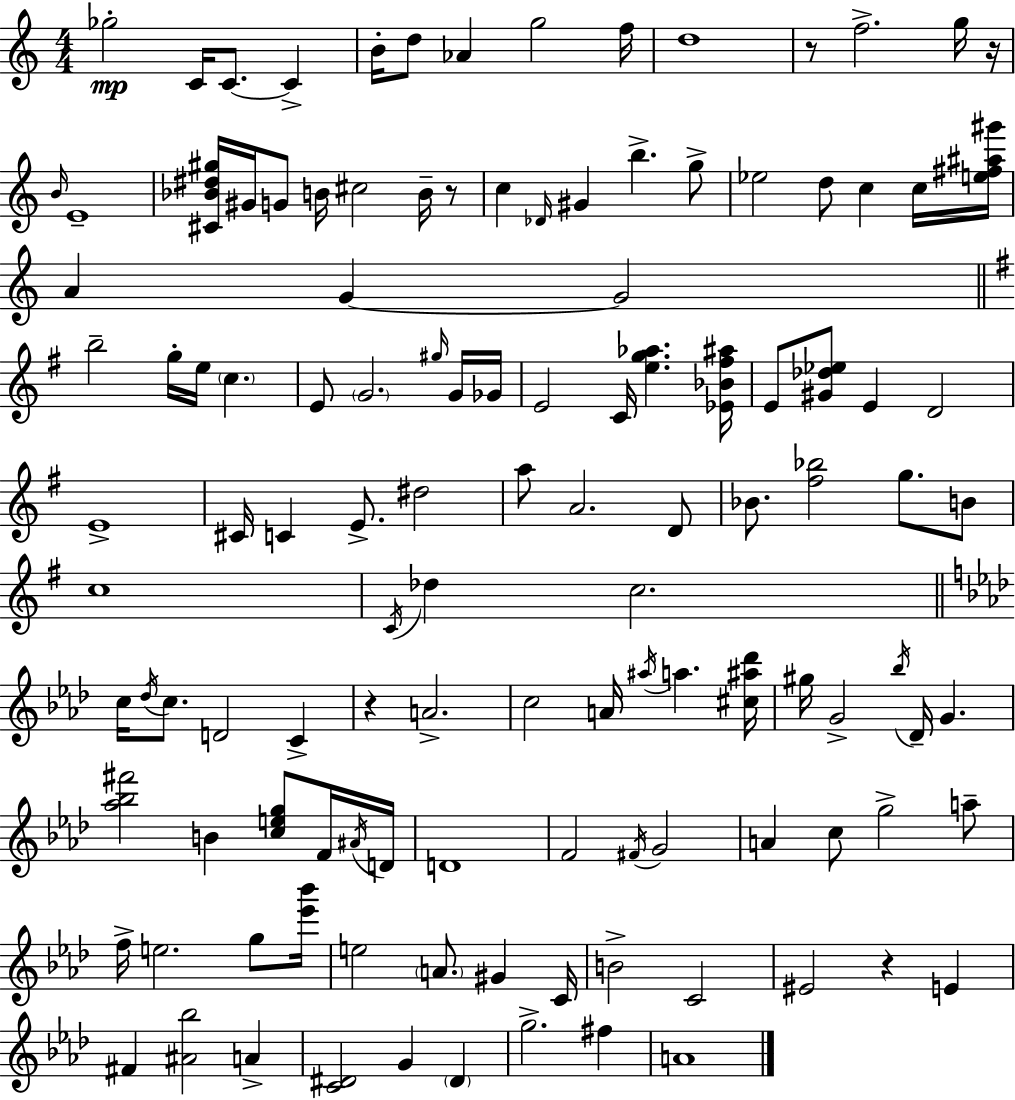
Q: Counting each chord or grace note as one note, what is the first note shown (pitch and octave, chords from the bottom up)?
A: Gb5